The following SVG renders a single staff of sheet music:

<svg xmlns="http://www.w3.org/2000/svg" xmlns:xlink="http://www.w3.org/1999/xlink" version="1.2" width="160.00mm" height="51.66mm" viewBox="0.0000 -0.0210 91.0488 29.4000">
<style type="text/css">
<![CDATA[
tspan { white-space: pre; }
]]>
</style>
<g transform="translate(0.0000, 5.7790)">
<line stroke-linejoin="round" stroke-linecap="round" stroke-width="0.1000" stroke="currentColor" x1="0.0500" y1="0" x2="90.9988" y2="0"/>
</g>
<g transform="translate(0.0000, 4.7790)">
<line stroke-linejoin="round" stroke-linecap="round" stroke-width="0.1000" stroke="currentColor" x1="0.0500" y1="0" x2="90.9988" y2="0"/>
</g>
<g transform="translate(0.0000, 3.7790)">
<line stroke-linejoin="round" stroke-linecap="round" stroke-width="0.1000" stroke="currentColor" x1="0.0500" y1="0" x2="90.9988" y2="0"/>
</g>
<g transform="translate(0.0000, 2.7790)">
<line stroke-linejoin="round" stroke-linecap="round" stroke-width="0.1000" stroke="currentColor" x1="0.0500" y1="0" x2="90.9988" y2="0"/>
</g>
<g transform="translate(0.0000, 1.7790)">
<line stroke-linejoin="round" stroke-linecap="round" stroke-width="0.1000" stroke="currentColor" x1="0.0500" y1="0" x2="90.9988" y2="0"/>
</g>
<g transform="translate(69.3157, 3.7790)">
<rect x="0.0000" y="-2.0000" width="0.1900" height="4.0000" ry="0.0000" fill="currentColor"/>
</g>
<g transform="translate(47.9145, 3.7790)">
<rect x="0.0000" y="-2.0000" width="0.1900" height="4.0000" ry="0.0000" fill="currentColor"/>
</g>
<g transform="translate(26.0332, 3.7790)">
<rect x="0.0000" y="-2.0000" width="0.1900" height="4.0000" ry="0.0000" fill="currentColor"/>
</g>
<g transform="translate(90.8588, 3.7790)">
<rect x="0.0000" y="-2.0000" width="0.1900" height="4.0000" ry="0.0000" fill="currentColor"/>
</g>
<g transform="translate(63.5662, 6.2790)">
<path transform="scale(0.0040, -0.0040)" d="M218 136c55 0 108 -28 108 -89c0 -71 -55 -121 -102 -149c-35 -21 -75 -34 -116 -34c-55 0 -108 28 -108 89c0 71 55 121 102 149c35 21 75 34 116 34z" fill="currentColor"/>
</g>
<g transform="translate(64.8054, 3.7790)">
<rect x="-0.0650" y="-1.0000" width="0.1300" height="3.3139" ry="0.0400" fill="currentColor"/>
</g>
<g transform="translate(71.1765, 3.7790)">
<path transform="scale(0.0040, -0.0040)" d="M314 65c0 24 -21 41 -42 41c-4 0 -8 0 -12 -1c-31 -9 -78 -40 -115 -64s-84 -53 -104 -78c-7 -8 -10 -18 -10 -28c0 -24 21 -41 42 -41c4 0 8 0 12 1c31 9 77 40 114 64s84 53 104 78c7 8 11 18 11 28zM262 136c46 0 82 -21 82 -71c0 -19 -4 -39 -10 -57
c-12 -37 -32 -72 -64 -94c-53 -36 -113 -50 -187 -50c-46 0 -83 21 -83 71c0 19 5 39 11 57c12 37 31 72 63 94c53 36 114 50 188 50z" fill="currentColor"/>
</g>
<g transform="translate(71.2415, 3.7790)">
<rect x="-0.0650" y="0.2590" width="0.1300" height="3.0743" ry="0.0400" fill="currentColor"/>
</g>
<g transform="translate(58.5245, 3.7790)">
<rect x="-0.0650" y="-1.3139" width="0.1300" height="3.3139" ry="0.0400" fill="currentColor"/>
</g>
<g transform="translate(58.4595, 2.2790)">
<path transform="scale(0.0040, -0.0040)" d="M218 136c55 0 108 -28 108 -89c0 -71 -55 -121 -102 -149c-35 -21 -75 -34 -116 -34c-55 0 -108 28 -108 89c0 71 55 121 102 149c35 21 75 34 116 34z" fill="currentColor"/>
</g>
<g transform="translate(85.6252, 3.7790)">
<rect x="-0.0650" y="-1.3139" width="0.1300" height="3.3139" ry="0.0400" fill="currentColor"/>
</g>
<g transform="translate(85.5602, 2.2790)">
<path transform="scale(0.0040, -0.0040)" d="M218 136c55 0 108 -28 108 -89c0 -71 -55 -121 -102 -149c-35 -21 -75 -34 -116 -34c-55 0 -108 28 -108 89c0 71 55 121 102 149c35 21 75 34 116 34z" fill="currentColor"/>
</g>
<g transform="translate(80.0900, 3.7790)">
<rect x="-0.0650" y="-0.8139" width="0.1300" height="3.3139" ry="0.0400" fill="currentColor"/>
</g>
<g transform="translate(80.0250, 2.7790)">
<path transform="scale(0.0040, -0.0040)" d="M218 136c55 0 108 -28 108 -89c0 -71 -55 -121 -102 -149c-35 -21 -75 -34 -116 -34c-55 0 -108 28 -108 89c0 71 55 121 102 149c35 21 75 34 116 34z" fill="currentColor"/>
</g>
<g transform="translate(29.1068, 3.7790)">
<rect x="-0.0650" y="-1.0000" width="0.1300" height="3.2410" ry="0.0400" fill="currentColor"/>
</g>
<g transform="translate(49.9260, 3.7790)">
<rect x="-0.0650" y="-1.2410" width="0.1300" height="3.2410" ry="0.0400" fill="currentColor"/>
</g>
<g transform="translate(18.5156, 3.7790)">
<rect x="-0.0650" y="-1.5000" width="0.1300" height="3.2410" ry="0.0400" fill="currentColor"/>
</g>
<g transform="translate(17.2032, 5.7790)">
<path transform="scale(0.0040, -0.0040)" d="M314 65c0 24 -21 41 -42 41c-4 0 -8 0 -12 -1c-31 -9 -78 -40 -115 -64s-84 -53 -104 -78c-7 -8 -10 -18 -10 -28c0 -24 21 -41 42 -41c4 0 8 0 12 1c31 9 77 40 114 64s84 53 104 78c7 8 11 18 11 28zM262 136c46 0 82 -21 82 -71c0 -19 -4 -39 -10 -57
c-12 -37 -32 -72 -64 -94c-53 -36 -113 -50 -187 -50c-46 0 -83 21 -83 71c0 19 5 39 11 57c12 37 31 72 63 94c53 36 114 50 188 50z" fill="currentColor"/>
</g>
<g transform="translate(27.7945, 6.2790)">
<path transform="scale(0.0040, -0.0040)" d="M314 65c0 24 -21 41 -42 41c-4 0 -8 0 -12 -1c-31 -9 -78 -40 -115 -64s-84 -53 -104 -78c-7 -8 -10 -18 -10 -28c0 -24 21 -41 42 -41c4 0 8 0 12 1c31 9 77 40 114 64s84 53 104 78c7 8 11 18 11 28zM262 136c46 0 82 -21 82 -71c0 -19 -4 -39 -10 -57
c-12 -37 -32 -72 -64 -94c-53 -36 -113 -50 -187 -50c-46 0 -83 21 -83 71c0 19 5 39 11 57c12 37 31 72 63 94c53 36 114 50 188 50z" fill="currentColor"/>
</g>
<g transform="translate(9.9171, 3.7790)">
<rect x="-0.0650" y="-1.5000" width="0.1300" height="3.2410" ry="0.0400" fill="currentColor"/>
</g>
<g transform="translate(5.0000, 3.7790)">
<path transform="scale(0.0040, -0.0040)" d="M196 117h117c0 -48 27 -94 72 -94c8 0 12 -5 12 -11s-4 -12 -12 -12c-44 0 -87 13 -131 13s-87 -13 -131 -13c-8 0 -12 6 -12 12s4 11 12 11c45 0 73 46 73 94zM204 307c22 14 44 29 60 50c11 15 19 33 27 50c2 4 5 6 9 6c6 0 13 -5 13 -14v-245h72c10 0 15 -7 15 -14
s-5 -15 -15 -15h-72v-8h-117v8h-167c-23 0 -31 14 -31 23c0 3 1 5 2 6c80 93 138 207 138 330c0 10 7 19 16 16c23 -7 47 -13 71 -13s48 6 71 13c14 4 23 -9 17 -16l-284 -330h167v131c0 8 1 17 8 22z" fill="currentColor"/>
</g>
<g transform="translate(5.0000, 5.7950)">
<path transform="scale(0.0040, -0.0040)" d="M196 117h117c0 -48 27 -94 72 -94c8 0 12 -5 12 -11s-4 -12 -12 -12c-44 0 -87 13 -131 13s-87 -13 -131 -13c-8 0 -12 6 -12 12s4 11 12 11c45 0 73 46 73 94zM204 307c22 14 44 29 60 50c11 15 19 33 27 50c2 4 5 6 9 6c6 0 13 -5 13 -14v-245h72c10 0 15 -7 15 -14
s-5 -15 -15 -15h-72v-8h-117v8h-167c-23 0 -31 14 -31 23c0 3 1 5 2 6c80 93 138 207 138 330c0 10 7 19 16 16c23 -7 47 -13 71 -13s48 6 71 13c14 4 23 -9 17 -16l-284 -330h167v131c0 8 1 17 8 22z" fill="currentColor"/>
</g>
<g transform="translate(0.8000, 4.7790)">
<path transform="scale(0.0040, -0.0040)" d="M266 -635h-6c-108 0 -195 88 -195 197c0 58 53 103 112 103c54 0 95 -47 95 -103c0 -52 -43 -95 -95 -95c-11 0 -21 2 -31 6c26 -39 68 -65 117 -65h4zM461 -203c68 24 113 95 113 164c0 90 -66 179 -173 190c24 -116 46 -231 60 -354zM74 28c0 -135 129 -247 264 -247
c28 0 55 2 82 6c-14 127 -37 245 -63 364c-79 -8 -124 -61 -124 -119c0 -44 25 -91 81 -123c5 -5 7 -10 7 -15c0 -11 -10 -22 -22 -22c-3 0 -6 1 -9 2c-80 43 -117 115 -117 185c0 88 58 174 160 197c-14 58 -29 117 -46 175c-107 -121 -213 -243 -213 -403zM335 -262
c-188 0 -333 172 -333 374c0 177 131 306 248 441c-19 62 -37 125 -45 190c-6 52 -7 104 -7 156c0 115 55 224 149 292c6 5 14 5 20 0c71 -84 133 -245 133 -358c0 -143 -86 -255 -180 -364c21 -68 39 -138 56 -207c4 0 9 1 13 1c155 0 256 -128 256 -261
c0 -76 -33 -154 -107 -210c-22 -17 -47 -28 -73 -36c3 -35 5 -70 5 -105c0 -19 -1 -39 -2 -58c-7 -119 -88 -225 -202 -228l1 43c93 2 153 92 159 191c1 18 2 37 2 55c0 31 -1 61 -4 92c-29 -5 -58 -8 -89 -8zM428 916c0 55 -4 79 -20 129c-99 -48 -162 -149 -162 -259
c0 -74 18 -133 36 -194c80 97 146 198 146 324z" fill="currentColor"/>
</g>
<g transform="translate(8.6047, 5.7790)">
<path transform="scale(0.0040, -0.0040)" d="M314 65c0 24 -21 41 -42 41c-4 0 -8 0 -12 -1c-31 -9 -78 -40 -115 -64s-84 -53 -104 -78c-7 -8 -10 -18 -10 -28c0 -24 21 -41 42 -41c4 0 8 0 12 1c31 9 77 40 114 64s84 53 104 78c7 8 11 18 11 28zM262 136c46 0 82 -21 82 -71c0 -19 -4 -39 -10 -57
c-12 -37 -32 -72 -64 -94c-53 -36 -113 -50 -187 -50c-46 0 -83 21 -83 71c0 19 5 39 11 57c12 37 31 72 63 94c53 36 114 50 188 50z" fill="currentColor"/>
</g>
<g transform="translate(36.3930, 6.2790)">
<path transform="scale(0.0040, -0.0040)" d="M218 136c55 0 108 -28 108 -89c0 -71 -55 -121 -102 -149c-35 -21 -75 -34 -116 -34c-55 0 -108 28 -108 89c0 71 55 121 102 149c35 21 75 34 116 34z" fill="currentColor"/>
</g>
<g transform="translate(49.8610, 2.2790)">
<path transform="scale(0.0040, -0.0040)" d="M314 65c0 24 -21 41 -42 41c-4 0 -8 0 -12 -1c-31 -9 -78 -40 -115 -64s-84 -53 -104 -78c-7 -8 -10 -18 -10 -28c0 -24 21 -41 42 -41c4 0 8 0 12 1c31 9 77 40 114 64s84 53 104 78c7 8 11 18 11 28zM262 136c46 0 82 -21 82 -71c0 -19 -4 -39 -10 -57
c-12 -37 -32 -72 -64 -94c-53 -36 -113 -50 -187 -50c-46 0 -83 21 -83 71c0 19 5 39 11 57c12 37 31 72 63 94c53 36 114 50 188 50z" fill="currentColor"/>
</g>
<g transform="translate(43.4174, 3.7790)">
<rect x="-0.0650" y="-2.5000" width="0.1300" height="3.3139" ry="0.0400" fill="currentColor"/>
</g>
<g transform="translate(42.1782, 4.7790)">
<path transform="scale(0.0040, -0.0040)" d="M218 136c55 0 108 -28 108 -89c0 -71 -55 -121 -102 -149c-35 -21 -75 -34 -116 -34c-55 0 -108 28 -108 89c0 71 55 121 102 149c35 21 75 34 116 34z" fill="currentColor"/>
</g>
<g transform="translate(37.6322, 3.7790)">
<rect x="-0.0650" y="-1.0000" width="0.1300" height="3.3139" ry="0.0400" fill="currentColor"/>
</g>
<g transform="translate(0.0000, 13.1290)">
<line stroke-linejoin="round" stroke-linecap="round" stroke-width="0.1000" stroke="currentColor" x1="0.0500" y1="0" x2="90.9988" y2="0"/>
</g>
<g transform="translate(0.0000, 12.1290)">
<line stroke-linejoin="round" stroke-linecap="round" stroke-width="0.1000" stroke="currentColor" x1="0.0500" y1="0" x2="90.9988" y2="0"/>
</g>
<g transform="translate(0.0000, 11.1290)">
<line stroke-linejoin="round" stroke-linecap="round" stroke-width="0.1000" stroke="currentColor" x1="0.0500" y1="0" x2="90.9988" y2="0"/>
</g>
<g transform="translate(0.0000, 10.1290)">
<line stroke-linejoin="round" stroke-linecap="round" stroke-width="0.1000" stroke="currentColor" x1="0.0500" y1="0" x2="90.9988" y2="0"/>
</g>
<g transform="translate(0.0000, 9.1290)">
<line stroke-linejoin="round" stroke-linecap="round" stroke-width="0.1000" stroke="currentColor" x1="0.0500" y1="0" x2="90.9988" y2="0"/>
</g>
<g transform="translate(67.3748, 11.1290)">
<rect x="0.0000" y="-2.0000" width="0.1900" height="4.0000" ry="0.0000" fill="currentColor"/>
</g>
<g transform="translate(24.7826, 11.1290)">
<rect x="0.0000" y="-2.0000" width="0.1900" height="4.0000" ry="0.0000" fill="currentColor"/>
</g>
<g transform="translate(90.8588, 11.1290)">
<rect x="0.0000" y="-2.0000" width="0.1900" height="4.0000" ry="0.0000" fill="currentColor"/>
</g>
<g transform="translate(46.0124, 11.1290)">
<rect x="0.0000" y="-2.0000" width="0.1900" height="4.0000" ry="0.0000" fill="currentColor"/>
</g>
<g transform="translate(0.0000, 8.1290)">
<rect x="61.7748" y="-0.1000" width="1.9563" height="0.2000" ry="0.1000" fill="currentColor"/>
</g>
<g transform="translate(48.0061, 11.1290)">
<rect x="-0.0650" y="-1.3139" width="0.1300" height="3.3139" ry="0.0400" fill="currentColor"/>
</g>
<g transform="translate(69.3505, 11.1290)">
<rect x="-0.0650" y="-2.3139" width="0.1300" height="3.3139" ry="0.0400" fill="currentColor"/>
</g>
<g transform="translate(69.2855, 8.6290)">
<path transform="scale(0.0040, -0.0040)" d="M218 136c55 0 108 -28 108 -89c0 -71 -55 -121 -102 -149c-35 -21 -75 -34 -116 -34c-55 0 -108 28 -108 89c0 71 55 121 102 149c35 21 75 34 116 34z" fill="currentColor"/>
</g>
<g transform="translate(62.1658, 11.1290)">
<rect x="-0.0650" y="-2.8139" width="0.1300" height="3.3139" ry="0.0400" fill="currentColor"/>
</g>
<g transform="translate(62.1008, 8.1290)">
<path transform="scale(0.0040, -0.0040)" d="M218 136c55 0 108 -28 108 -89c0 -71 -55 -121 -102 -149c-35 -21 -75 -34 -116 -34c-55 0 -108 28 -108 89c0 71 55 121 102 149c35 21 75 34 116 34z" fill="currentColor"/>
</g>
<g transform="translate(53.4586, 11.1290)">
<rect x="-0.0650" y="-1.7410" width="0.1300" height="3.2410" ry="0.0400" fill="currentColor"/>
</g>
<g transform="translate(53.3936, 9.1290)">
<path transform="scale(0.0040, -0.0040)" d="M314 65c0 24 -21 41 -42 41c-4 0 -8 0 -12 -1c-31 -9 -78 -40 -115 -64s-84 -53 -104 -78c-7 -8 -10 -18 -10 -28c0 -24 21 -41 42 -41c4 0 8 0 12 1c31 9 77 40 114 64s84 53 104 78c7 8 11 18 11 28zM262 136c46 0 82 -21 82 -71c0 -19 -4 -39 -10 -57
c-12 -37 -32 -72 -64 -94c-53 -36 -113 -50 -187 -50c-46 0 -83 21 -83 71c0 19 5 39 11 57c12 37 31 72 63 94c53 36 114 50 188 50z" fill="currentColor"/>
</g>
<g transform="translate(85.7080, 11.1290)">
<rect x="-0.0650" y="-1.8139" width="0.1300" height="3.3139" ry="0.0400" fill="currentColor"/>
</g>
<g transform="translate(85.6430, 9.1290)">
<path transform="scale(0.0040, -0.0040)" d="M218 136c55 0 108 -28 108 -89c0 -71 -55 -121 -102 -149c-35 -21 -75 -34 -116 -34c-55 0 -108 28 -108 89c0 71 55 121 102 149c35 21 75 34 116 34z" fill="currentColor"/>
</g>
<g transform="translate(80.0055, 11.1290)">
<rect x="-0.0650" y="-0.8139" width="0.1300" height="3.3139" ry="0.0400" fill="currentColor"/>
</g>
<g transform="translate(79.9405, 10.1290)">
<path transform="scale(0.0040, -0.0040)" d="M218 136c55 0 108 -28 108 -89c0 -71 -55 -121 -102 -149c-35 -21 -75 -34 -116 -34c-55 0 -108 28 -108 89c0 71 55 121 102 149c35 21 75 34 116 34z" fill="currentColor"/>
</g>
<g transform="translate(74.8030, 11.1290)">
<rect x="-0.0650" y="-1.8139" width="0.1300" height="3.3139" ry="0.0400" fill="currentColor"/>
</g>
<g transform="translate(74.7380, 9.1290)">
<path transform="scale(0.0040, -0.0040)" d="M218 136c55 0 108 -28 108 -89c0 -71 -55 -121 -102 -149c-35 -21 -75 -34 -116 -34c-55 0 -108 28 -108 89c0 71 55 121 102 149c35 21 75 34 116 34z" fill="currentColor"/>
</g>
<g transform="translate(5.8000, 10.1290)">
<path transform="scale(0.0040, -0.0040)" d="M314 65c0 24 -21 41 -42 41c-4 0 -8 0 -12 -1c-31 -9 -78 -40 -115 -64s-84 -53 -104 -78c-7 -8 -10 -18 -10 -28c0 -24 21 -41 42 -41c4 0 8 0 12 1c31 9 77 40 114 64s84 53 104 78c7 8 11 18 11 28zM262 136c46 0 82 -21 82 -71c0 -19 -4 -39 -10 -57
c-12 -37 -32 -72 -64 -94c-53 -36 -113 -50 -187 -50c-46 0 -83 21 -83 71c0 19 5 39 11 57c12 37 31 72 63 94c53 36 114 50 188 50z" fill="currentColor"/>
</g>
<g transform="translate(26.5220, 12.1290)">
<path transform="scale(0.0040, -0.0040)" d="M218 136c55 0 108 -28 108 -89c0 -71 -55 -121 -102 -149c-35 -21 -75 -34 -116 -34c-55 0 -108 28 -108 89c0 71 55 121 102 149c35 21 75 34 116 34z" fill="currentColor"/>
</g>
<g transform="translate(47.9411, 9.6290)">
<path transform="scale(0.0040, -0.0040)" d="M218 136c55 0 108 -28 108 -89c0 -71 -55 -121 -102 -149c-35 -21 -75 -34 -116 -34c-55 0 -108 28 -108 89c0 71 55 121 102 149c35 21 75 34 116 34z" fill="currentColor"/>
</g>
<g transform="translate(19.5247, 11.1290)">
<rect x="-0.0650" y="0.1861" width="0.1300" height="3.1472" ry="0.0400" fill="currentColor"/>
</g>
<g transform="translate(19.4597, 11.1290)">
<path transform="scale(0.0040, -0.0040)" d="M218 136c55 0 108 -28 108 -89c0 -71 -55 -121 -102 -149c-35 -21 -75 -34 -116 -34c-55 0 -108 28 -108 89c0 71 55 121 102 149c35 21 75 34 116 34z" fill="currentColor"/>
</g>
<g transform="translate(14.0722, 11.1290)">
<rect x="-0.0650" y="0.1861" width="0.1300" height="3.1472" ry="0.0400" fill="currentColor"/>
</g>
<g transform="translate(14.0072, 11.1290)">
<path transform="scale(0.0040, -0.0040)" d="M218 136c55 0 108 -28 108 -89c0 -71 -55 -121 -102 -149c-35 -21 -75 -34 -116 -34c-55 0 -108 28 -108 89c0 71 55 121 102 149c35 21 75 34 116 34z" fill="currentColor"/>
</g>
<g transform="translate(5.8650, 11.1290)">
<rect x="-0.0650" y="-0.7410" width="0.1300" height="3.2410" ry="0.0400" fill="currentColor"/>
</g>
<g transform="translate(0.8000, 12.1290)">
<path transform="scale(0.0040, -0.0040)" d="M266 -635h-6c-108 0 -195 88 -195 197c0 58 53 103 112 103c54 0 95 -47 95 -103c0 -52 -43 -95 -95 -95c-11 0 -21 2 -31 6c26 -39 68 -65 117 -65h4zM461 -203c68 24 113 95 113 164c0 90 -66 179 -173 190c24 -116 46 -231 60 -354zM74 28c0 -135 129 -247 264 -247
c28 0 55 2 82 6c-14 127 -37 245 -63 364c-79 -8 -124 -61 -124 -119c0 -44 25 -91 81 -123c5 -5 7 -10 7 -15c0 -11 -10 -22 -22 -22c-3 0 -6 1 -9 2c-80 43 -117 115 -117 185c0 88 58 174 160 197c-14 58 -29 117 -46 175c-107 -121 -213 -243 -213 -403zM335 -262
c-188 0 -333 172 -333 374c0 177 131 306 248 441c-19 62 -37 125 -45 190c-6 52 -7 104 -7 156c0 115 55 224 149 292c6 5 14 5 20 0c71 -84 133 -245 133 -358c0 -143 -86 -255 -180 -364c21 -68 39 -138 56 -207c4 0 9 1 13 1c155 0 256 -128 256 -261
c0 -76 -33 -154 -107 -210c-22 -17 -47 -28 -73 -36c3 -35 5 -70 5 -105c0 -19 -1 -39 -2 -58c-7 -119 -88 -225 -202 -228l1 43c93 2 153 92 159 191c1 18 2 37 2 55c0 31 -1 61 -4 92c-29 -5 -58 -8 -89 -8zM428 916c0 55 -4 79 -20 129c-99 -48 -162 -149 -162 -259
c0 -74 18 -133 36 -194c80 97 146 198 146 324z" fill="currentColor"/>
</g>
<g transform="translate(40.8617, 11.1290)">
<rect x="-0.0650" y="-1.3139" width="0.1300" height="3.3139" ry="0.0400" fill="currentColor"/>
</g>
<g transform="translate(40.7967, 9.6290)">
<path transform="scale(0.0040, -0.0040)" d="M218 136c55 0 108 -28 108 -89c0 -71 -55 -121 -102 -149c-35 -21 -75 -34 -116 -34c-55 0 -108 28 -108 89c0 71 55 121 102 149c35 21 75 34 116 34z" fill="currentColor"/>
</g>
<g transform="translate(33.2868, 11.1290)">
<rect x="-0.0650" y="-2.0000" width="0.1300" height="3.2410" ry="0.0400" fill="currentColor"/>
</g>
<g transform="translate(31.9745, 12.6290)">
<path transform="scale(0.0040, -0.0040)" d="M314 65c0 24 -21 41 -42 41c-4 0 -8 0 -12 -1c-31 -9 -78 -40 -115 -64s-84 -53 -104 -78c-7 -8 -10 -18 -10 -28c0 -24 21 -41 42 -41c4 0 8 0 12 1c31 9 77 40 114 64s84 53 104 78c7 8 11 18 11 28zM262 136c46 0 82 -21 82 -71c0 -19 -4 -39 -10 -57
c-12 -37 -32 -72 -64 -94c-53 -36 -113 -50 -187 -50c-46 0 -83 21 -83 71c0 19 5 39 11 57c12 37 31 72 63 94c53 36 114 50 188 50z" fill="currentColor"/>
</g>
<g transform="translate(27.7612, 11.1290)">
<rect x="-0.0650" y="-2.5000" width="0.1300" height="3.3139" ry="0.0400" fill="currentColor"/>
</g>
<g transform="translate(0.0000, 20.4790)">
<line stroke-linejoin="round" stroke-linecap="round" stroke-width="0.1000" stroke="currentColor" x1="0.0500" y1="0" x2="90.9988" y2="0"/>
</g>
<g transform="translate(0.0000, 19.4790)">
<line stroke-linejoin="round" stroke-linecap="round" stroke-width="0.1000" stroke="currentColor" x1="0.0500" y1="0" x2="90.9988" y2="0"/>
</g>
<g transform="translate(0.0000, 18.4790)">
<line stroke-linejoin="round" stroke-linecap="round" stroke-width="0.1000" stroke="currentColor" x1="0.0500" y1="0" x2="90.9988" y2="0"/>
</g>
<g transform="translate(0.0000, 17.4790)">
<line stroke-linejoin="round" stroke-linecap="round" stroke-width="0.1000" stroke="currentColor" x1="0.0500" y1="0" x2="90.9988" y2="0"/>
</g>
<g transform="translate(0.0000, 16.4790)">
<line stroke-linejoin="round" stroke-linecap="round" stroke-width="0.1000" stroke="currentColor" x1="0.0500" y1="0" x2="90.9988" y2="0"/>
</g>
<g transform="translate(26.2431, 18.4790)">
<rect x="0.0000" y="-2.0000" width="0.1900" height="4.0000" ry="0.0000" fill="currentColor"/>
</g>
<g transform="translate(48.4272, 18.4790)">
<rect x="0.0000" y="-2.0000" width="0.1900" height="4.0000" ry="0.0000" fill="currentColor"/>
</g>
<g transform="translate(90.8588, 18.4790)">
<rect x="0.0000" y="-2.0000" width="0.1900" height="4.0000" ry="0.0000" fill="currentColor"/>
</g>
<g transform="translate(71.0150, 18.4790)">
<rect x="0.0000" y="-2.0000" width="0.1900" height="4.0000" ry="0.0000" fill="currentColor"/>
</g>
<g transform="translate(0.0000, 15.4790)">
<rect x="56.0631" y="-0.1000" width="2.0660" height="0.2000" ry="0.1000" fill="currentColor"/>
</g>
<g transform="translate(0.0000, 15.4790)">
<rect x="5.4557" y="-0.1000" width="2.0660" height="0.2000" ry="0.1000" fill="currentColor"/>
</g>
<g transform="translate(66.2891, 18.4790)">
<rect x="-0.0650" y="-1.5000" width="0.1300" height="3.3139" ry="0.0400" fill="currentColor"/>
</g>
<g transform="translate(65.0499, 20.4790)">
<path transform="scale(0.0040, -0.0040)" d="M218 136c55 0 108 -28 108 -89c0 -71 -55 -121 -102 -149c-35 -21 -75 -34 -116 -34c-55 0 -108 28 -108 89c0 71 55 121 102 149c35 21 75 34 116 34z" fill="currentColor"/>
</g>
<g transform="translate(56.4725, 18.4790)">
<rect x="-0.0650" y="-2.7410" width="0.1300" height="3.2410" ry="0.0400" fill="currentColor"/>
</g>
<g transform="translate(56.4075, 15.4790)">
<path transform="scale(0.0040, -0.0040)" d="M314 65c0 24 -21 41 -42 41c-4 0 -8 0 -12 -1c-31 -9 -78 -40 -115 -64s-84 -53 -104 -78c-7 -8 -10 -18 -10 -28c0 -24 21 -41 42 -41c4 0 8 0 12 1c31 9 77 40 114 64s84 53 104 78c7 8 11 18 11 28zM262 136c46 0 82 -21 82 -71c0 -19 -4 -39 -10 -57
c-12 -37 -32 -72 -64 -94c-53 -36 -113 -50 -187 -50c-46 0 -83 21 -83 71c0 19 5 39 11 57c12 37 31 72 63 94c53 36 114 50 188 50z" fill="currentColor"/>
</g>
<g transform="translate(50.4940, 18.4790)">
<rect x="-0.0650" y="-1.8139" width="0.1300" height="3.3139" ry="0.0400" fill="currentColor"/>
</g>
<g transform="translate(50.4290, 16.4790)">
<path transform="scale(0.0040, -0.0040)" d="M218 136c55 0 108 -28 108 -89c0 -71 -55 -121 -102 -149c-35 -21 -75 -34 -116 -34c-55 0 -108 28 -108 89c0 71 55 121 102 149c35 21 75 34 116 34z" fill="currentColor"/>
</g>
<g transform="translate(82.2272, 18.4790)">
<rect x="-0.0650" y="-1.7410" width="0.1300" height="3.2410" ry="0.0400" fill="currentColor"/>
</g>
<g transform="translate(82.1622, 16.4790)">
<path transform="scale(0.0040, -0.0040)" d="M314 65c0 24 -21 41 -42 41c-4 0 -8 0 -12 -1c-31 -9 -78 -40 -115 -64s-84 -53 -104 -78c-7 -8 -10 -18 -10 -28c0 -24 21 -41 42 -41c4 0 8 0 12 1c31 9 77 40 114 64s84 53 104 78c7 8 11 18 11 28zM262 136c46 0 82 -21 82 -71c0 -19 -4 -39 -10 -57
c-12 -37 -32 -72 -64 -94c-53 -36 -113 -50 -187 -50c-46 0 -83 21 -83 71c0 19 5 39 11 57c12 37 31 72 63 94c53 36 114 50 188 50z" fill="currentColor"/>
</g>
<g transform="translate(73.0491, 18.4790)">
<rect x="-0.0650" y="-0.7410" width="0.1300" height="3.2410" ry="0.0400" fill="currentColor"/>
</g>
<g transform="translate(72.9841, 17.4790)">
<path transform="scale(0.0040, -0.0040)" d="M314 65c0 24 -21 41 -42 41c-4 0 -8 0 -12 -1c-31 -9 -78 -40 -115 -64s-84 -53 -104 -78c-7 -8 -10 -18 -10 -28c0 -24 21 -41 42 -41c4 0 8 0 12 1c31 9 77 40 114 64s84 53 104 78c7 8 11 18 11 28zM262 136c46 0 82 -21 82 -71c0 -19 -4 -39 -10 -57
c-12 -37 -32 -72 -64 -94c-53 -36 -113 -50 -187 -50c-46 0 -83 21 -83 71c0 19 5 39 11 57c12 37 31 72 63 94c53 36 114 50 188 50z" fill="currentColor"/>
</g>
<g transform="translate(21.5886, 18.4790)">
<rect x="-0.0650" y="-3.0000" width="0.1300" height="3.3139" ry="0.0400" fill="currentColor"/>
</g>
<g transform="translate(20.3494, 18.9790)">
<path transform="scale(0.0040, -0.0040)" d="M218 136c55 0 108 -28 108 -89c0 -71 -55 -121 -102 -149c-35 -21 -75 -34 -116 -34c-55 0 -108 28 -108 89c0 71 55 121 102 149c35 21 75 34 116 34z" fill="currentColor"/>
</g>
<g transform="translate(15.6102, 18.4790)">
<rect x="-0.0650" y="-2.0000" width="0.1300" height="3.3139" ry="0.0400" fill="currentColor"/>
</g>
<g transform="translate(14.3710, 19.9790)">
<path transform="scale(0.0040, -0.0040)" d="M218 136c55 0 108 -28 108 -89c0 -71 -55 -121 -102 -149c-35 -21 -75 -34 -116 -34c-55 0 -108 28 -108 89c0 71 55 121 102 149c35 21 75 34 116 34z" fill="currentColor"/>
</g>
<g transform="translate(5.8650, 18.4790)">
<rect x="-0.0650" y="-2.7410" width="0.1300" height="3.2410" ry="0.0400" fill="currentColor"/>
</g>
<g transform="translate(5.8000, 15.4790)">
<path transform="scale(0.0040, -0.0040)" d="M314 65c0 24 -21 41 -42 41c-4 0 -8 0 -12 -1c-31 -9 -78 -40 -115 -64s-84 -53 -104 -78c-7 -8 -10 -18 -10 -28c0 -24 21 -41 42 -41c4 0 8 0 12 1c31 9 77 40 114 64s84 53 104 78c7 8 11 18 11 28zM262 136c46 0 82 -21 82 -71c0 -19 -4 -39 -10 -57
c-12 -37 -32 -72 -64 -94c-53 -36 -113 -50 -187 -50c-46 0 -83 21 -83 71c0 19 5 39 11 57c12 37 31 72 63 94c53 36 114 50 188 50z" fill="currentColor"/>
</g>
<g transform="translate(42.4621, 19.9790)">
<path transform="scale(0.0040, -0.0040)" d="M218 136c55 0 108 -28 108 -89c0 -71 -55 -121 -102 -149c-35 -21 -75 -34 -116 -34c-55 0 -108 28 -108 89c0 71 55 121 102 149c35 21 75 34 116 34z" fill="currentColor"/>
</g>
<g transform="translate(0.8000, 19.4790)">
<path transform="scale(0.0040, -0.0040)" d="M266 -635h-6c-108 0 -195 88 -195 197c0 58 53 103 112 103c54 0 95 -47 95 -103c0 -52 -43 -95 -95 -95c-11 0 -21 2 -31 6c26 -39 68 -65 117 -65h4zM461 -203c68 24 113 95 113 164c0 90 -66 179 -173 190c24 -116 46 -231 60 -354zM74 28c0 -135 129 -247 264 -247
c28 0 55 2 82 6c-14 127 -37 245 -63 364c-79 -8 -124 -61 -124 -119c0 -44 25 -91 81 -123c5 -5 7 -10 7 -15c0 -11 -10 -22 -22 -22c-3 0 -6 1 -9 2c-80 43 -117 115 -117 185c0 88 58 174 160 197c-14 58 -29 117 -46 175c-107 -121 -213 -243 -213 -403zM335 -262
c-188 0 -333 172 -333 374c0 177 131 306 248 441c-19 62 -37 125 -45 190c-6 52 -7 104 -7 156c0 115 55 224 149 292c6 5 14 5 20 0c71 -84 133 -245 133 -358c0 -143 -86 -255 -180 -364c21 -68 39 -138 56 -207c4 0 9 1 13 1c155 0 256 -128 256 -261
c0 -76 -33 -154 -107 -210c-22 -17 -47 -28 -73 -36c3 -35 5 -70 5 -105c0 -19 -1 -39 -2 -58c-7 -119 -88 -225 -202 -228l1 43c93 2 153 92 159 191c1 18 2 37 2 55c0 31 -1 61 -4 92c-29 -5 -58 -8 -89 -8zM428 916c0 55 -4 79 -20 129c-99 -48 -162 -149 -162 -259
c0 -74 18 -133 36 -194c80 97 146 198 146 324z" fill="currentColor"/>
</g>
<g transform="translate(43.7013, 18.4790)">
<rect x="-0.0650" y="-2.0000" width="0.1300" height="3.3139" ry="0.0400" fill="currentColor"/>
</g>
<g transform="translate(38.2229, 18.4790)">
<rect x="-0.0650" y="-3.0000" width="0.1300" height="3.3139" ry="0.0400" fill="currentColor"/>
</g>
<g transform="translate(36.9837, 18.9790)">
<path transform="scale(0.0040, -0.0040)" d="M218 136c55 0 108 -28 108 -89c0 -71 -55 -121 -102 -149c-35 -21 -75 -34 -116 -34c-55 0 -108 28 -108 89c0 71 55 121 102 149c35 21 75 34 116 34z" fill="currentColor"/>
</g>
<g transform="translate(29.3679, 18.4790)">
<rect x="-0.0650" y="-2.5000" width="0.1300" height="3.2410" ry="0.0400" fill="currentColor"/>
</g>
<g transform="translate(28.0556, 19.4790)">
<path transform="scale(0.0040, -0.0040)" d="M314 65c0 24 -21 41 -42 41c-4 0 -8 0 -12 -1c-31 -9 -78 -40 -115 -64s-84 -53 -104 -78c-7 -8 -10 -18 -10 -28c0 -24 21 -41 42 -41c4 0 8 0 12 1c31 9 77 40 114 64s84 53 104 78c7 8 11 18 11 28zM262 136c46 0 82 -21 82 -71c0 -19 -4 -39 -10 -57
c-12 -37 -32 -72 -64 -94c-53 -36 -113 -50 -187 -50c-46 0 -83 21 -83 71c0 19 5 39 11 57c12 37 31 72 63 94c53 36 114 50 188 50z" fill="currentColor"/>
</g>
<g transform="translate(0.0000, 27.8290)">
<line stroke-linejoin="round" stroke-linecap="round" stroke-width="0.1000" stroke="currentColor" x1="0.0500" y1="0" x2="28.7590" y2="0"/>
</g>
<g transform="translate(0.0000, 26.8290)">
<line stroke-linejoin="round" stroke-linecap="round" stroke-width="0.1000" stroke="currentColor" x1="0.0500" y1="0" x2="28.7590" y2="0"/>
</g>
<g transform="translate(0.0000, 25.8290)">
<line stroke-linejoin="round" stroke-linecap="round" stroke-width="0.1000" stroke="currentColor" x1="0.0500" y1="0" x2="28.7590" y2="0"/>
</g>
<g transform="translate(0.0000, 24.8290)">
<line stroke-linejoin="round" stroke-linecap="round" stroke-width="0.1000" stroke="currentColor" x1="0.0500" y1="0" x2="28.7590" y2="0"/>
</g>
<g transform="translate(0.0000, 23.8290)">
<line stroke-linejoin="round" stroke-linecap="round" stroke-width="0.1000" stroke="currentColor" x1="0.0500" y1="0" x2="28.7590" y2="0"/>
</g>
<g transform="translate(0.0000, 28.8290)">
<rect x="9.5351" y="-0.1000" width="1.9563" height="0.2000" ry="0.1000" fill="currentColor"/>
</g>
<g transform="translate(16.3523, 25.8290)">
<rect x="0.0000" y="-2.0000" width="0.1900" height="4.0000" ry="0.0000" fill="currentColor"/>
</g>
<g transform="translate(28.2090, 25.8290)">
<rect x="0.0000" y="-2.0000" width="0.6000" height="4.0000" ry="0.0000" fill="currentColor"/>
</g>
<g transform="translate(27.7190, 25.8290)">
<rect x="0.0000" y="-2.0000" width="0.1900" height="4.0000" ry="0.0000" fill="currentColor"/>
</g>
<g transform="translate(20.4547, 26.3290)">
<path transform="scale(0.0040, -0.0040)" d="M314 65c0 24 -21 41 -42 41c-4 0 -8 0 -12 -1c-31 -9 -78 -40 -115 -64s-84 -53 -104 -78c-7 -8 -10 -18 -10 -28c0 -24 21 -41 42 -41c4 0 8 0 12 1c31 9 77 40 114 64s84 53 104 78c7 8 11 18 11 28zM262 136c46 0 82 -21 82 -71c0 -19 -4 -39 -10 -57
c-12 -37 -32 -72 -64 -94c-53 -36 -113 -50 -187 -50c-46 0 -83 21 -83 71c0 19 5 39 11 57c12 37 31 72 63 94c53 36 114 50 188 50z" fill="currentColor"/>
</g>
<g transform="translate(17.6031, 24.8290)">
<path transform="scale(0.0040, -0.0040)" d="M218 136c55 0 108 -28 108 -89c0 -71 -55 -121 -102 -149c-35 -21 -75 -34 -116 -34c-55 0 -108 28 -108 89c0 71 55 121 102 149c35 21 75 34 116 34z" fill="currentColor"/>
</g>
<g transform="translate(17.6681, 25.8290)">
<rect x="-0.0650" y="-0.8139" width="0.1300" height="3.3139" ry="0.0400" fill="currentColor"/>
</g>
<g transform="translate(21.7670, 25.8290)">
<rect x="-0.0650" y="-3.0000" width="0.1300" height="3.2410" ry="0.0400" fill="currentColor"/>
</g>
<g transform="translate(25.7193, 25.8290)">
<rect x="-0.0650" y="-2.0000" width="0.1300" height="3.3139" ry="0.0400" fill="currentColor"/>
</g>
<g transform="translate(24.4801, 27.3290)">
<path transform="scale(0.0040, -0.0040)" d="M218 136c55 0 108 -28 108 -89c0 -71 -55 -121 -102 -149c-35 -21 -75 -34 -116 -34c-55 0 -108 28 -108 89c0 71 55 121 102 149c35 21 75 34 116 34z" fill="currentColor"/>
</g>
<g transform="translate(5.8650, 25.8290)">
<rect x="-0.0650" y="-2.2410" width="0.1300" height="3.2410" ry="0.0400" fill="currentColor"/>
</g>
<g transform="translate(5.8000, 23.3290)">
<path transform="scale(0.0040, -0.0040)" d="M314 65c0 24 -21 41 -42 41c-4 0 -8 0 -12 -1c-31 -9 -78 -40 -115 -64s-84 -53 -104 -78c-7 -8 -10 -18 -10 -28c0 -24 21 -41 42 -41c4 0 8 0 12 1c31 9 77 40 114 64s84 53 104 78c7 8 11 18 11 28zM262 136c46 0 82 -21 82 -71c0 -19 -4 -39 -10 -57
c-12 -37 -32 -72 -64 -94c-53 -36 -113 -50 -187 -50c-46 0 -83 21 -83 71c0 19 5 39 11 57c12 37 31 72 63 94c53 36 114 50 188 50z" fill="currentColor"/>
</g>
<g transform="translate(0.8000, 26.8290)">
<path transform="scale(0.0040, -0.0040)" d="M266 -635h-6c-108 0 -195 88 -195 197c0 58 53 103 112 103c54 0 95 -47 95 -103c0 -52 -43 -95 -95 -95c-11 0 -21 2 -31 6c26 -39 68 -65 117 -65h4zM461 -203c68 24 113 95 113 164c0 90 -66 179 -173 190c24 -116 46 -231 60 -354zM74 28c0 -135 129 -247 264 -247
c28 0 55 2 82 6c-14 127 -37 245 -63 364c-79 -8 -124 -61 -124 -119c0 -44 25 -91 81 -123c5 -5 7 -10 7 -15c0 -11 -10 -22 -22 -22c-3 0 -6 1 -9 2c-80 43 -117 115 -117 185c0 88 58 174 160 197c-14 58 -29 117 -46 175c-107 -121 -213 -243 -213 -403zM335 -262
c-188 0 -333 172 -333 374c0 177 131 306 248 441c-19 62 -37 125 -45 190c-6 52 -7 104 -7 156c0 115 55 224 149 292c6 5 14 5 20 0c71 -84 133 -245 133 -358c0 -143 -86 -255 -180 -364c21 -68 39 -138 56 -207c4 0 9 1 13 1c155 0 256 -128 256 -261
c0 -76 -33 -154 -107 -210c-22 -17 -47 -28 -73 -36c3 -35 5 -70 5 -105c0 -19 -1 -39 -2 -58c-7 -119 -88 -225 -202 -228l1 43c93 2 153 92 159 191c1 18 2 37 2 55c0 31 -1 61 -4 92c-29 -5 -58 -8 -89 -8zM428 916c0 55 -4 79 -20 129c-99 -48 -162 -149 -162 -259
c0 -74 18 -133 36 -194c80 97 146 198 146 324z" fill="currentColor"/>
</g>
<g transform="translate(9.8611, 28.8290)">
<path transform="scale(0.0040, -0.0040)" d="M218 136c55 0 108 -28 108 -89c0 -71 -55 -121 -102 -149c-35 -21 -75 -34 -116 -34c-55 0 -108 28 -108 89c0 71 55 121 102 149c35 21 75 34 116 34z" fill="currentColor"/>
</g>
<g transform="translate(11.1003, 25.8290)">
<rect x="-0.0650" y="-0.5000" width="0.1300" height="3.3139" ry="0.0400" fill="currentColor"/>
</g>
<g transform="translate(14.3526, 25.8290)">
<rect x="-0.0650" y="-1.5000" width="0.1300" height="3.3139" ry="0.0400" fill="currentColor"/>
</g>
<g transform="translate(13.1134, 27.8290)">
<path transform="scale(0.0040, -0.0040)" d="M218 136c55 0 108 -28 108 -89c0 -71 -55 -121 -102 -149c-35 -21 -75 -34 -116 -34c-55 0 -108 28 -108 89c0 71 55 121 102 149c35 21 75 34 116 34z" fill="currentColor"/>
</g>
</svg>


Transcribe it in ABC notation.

X:1
T:
M:4/4
L:1/8
K:C
E4 E4 | D4 D2 G2 | e4 e2 D2 | B4 d2 e2 |
d4 B2 B2 | G2 F4 e2 | e2 f4 a2 | g2 f2 d2 f2 |
a4 F2 A2 | G4 A2 F2 | f2 a4 E2 | d4 f4 |
g4 C2 E2 | d2 A4 F2 |]